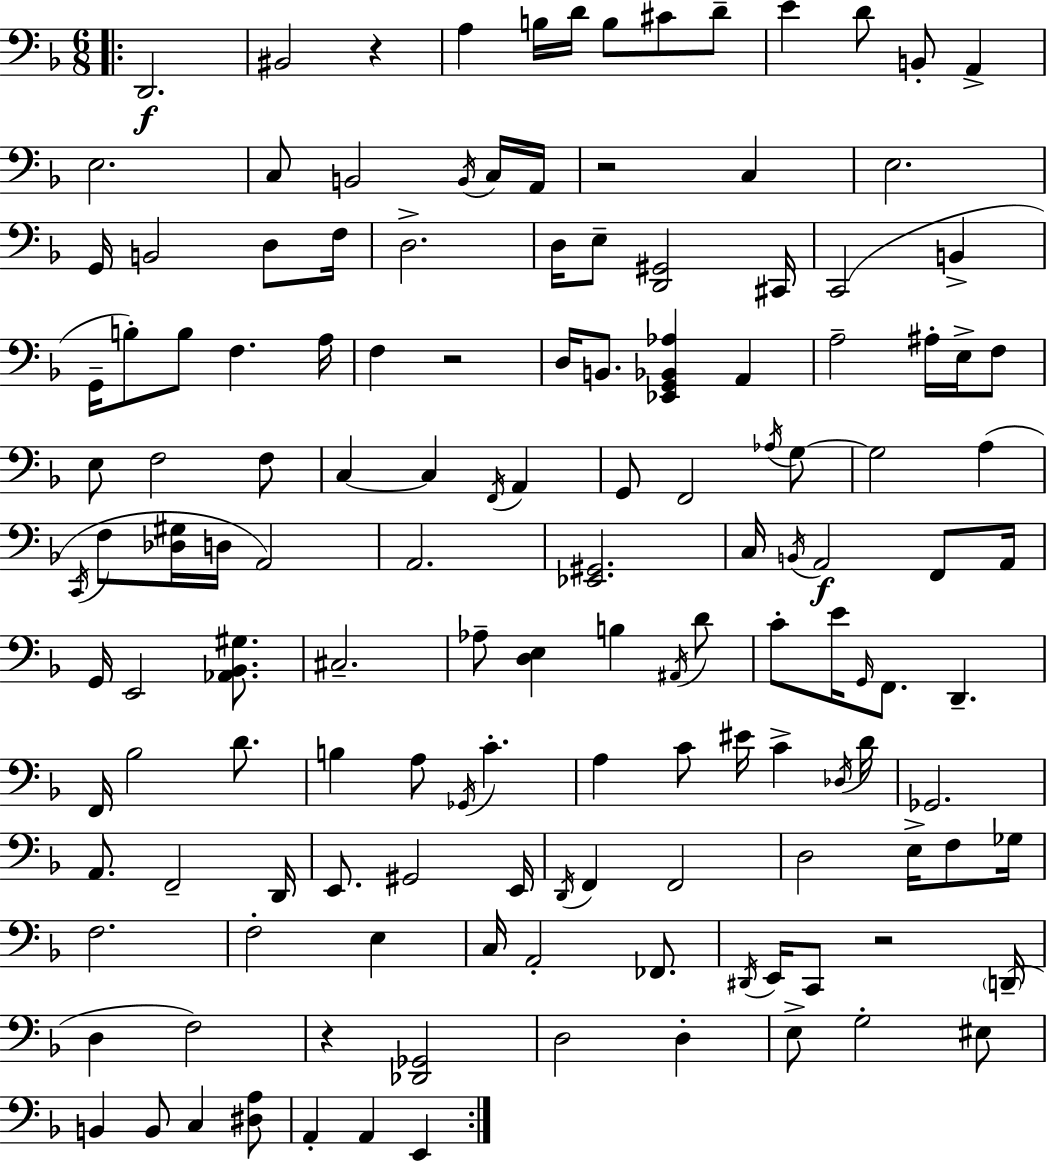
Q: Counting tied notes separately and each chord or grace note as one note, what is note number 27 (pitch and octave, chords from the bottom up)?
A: E3